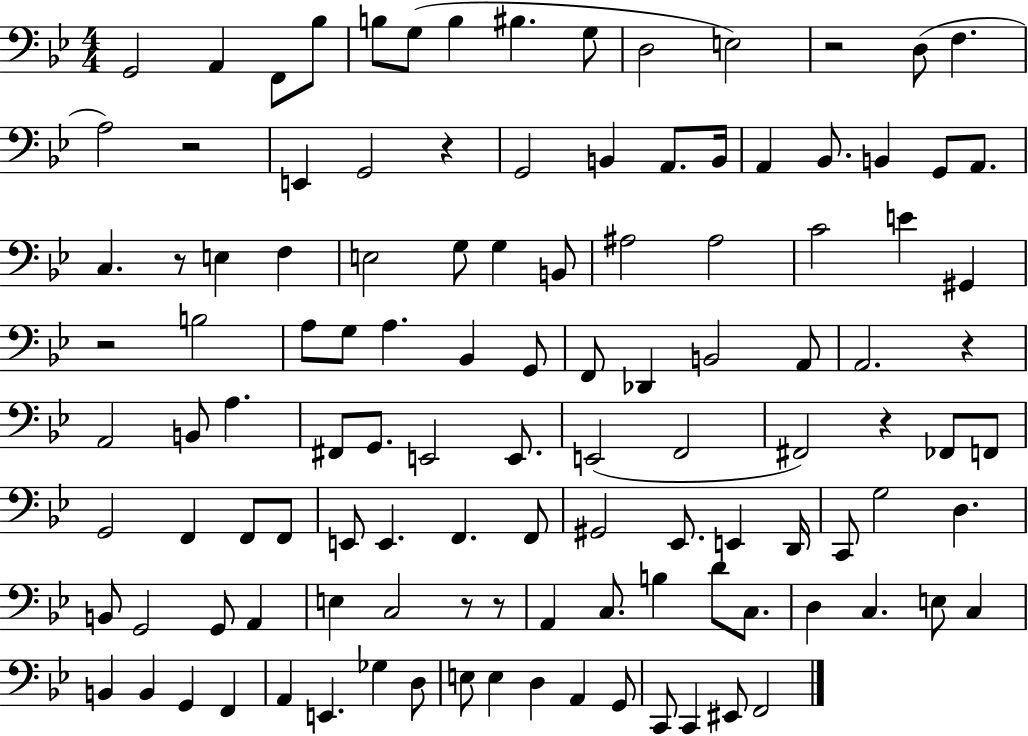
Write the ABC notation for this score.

X:1
T:
M:4/4
L:1/8
K:Bb clef=bass
G,,4 A,,2 F,, B, | =B, (G, =B,2 ^B,3 G, | D,4 =E,4) | z4 (D, F,3 |
A,4) z4 | =E,,2 G,,4 z2 | G,,4 =B,,2 A,,3/2 =B,,/2 | A,,2 B,,3/2 =B,,2 G,, A,,3/2 |
C,3 z =E,2 F,2 | =E,4 G, G,2 =B,, | ^A,4 ^A,4 | C4 =E2 ^G,,2 |
z4 =B,4 | A, G, A,3 B,,2 G,, | F,, _D,,2 =B,,4 A,, | A,,6 z2 |
A,,4 =B,, A,3 | ^F,, G,,3/2 =E,,4 =E,,3/2 | (=E,,4 F,,4 | ^F,,4) z2 _F,, =F,, |
G,,4 F,,2 F,, F,, | =E,, =E,,3 F,,3 F,, | ^G,,4 E,,3/2 =E,,2 D,,/2 | C,, G,4 D,3 |
=B,, G,,4 G,, A,,2 | =E,2 C,4 z z | A,,2 C,3/2 =B,2 D C,3/2 | D,2 C,3 =E, C,2 |
=B,,2 =B,,2 G,,2 F,,2 | A,,2 =E,,3 _G,2 D, | =E, =E,2 D,2 A,,2 G,, | C,, C,,2 ^E,, F,,4 |]